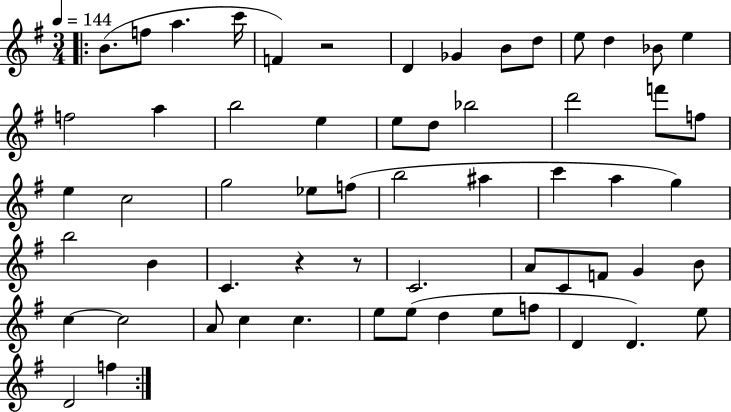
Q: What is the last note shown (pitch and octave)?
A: F5